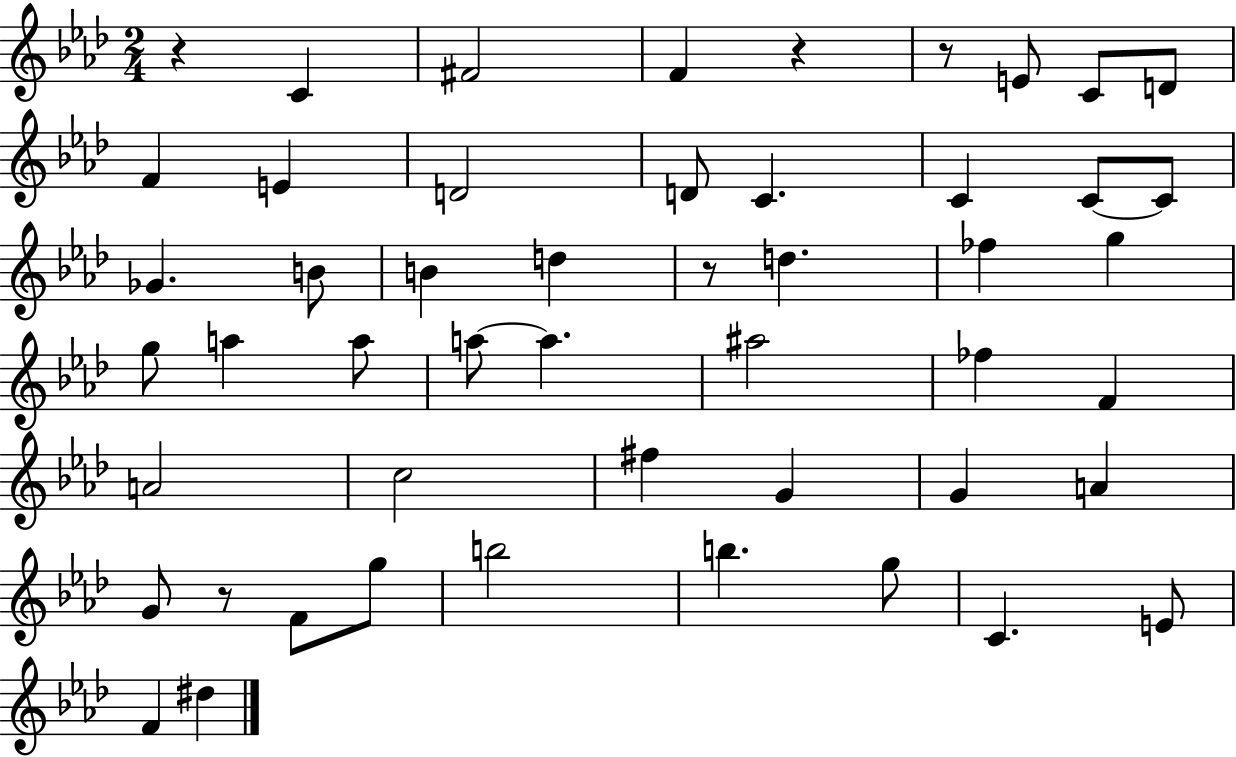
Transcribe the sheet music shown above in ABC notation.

X:1
T:
M:2/4
L:1/8
K:Ab
z2 C2 | ^F4 | F2 z2 | z =E C =D |
F2 =E2 | =D4 | =D C3 | C2 C- C |
_G3 =B | =B2 =d2 | z =d3 | _f2 g2 |
g =a2 =a | =a- =a3 | ^a4 | _f2 =F2 |
=A4 | c4 | ^f2 G2 | G2 =A2 |
G z F g | =b4 | =b3 g | C3 =E |
F2 ^d2 |]